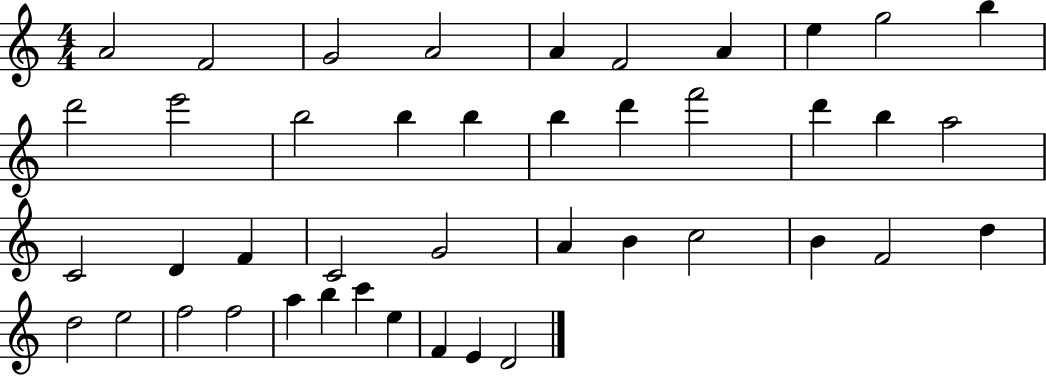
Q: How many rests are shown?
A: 0